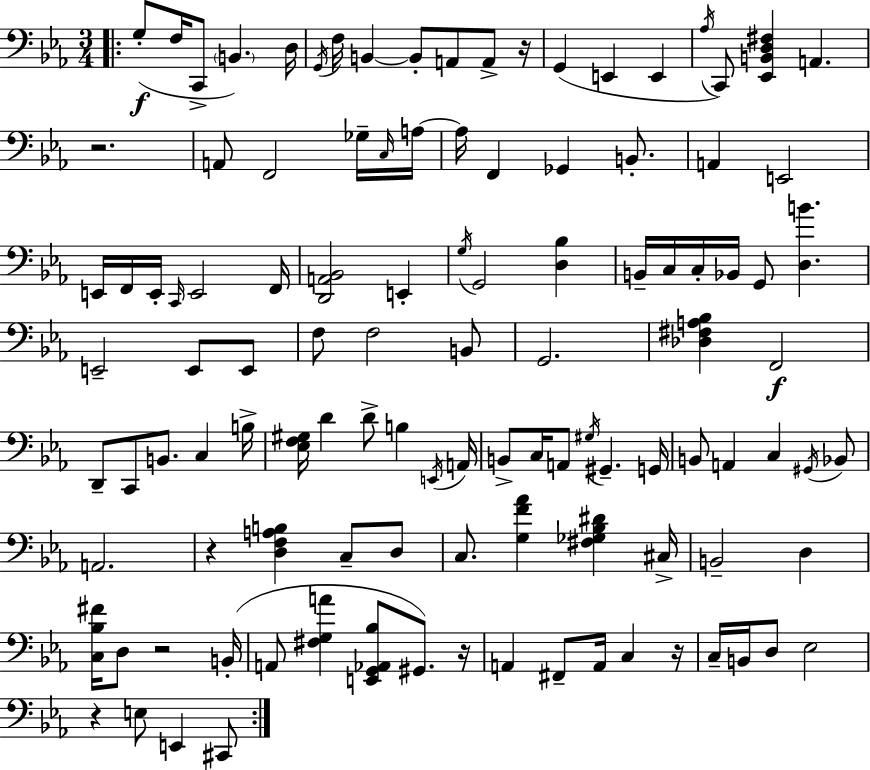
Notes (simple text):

G3/e F3/s C2/e B2/q. D3/s {G2/s} F3/s B2/q B2/e A2/e A2/e R/s G2/q E2/q E2/q {Ab3/s} C2/e [Eb2,B2,D3,F#3]/q A2/q. R/h. A2/e F2/h Gb3/s {C3/s} A3/s A3/s F2/q Gb2/q B2/e. A2/q E2/h E2/s F2/s E2/s {C2/s} E2/h F2/s [D2,A2,Bb2]/h E2/q {G3/s} G2/h [D3,Bb3]/q B2/s C3/s C3/s Bb2/s G2/e [D3,B4]/q. E2/h E2/e E2/e F3/e F3/h B2/e G2/h. [Db3,F#3,A3,Bb3]/q F2/h D2/e C2/e B2/e. C3/q B3/s [Eb3,F3,G#3]/s D4/q D4/e B3/q {E2/s} A2/s B2/e C3/s A2/e {G#3/s} G#2/q. G2/s B2/e A2/q C3/q {G#2/s} Bb2/e A2/h. R/q [D3,F3,A3,B3]/q C3/e D3/e C3/e. [G3,F4,Ab4]/q [F#3,Gb3,Bb3,D#4]/q C#3/s B2/h D3/q [C3,Bb3,F#4]/s D3/e R/h B2/s A2/e [F#3,G3,A4]/q [E2,G2,Ab2,Bb3]/e G#2/e. R/s A2/q F#2/e A2/s C3/q R/s C3/s B2/s D3/e Eb3/h R/q E3/e E2/q C#2/e